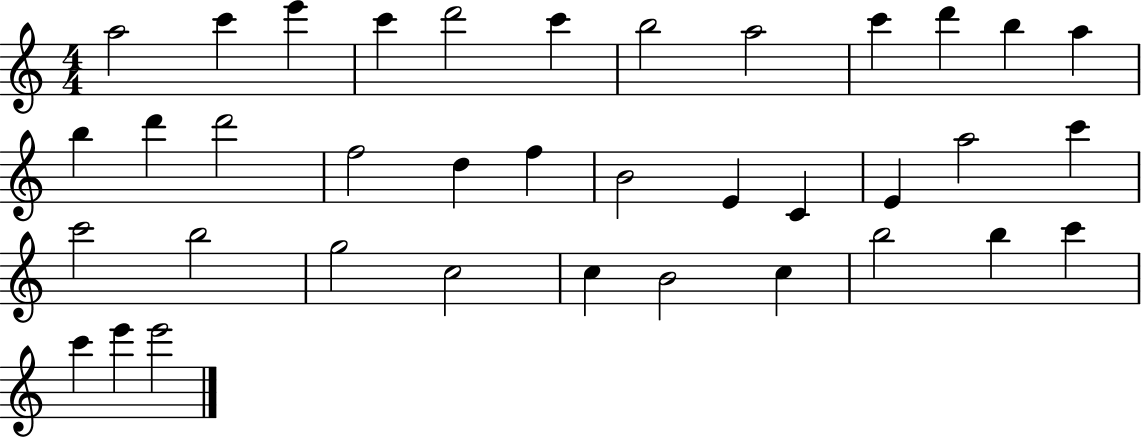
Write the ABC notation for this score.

X:1
T:
M:4/4
L:1/8
K:C
a4 c'2 e'2 | c'2 d'4 c'2 | b4 a4 | c'2 d'2 b2 a2 |
b2 d'2 d'4 | f4 d2 f2 | B4 E2 C2 | E2 a4 c'2 |
c'4 b4 | g4 c4 | c2 B4 c2 | b4 b2 c'2 |
c'2 e'2 e'4 |]